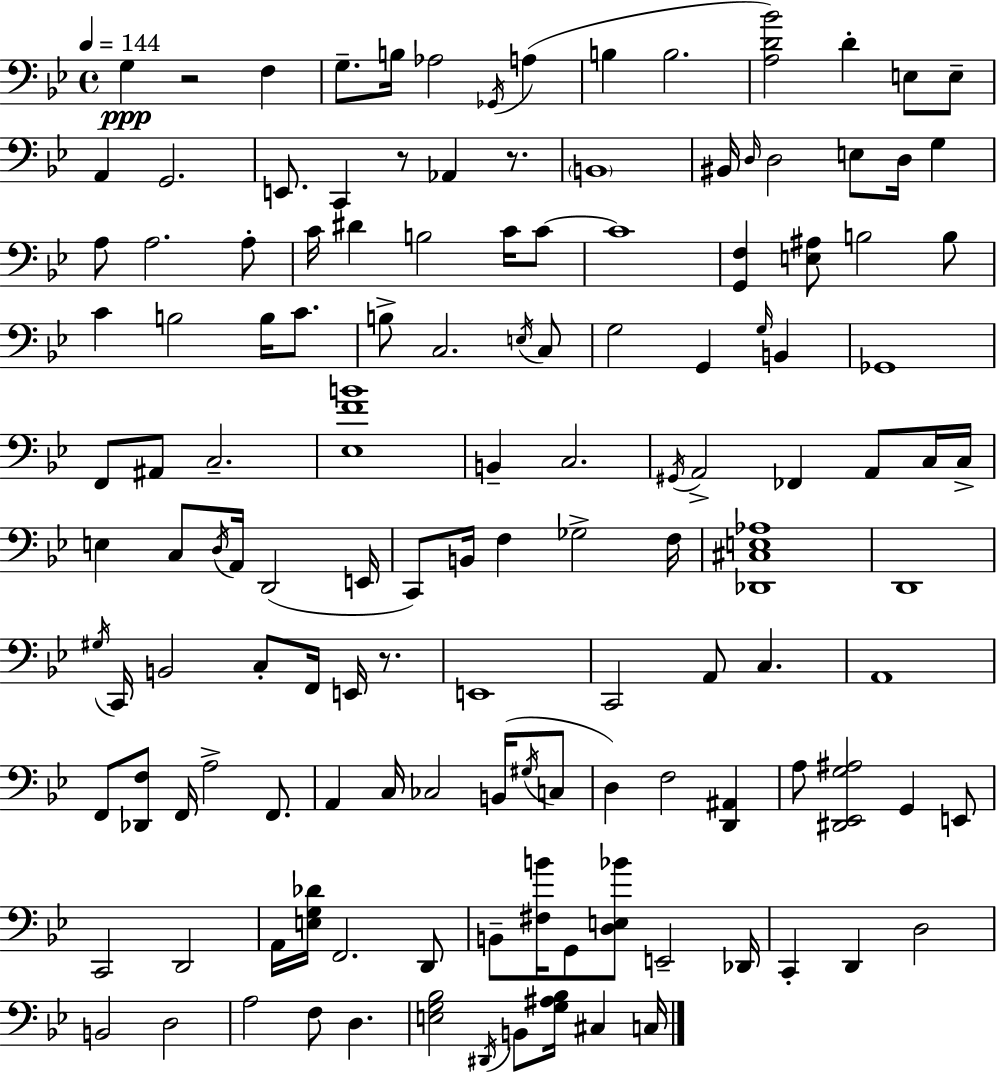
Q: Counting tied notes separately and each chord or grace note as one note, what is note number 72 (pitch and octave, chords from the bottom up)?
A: F3